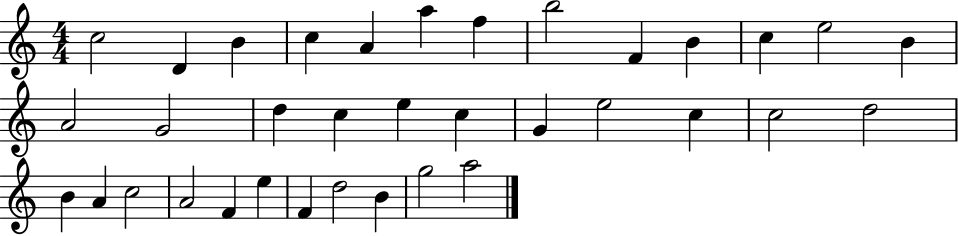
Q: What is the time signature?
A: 4/4